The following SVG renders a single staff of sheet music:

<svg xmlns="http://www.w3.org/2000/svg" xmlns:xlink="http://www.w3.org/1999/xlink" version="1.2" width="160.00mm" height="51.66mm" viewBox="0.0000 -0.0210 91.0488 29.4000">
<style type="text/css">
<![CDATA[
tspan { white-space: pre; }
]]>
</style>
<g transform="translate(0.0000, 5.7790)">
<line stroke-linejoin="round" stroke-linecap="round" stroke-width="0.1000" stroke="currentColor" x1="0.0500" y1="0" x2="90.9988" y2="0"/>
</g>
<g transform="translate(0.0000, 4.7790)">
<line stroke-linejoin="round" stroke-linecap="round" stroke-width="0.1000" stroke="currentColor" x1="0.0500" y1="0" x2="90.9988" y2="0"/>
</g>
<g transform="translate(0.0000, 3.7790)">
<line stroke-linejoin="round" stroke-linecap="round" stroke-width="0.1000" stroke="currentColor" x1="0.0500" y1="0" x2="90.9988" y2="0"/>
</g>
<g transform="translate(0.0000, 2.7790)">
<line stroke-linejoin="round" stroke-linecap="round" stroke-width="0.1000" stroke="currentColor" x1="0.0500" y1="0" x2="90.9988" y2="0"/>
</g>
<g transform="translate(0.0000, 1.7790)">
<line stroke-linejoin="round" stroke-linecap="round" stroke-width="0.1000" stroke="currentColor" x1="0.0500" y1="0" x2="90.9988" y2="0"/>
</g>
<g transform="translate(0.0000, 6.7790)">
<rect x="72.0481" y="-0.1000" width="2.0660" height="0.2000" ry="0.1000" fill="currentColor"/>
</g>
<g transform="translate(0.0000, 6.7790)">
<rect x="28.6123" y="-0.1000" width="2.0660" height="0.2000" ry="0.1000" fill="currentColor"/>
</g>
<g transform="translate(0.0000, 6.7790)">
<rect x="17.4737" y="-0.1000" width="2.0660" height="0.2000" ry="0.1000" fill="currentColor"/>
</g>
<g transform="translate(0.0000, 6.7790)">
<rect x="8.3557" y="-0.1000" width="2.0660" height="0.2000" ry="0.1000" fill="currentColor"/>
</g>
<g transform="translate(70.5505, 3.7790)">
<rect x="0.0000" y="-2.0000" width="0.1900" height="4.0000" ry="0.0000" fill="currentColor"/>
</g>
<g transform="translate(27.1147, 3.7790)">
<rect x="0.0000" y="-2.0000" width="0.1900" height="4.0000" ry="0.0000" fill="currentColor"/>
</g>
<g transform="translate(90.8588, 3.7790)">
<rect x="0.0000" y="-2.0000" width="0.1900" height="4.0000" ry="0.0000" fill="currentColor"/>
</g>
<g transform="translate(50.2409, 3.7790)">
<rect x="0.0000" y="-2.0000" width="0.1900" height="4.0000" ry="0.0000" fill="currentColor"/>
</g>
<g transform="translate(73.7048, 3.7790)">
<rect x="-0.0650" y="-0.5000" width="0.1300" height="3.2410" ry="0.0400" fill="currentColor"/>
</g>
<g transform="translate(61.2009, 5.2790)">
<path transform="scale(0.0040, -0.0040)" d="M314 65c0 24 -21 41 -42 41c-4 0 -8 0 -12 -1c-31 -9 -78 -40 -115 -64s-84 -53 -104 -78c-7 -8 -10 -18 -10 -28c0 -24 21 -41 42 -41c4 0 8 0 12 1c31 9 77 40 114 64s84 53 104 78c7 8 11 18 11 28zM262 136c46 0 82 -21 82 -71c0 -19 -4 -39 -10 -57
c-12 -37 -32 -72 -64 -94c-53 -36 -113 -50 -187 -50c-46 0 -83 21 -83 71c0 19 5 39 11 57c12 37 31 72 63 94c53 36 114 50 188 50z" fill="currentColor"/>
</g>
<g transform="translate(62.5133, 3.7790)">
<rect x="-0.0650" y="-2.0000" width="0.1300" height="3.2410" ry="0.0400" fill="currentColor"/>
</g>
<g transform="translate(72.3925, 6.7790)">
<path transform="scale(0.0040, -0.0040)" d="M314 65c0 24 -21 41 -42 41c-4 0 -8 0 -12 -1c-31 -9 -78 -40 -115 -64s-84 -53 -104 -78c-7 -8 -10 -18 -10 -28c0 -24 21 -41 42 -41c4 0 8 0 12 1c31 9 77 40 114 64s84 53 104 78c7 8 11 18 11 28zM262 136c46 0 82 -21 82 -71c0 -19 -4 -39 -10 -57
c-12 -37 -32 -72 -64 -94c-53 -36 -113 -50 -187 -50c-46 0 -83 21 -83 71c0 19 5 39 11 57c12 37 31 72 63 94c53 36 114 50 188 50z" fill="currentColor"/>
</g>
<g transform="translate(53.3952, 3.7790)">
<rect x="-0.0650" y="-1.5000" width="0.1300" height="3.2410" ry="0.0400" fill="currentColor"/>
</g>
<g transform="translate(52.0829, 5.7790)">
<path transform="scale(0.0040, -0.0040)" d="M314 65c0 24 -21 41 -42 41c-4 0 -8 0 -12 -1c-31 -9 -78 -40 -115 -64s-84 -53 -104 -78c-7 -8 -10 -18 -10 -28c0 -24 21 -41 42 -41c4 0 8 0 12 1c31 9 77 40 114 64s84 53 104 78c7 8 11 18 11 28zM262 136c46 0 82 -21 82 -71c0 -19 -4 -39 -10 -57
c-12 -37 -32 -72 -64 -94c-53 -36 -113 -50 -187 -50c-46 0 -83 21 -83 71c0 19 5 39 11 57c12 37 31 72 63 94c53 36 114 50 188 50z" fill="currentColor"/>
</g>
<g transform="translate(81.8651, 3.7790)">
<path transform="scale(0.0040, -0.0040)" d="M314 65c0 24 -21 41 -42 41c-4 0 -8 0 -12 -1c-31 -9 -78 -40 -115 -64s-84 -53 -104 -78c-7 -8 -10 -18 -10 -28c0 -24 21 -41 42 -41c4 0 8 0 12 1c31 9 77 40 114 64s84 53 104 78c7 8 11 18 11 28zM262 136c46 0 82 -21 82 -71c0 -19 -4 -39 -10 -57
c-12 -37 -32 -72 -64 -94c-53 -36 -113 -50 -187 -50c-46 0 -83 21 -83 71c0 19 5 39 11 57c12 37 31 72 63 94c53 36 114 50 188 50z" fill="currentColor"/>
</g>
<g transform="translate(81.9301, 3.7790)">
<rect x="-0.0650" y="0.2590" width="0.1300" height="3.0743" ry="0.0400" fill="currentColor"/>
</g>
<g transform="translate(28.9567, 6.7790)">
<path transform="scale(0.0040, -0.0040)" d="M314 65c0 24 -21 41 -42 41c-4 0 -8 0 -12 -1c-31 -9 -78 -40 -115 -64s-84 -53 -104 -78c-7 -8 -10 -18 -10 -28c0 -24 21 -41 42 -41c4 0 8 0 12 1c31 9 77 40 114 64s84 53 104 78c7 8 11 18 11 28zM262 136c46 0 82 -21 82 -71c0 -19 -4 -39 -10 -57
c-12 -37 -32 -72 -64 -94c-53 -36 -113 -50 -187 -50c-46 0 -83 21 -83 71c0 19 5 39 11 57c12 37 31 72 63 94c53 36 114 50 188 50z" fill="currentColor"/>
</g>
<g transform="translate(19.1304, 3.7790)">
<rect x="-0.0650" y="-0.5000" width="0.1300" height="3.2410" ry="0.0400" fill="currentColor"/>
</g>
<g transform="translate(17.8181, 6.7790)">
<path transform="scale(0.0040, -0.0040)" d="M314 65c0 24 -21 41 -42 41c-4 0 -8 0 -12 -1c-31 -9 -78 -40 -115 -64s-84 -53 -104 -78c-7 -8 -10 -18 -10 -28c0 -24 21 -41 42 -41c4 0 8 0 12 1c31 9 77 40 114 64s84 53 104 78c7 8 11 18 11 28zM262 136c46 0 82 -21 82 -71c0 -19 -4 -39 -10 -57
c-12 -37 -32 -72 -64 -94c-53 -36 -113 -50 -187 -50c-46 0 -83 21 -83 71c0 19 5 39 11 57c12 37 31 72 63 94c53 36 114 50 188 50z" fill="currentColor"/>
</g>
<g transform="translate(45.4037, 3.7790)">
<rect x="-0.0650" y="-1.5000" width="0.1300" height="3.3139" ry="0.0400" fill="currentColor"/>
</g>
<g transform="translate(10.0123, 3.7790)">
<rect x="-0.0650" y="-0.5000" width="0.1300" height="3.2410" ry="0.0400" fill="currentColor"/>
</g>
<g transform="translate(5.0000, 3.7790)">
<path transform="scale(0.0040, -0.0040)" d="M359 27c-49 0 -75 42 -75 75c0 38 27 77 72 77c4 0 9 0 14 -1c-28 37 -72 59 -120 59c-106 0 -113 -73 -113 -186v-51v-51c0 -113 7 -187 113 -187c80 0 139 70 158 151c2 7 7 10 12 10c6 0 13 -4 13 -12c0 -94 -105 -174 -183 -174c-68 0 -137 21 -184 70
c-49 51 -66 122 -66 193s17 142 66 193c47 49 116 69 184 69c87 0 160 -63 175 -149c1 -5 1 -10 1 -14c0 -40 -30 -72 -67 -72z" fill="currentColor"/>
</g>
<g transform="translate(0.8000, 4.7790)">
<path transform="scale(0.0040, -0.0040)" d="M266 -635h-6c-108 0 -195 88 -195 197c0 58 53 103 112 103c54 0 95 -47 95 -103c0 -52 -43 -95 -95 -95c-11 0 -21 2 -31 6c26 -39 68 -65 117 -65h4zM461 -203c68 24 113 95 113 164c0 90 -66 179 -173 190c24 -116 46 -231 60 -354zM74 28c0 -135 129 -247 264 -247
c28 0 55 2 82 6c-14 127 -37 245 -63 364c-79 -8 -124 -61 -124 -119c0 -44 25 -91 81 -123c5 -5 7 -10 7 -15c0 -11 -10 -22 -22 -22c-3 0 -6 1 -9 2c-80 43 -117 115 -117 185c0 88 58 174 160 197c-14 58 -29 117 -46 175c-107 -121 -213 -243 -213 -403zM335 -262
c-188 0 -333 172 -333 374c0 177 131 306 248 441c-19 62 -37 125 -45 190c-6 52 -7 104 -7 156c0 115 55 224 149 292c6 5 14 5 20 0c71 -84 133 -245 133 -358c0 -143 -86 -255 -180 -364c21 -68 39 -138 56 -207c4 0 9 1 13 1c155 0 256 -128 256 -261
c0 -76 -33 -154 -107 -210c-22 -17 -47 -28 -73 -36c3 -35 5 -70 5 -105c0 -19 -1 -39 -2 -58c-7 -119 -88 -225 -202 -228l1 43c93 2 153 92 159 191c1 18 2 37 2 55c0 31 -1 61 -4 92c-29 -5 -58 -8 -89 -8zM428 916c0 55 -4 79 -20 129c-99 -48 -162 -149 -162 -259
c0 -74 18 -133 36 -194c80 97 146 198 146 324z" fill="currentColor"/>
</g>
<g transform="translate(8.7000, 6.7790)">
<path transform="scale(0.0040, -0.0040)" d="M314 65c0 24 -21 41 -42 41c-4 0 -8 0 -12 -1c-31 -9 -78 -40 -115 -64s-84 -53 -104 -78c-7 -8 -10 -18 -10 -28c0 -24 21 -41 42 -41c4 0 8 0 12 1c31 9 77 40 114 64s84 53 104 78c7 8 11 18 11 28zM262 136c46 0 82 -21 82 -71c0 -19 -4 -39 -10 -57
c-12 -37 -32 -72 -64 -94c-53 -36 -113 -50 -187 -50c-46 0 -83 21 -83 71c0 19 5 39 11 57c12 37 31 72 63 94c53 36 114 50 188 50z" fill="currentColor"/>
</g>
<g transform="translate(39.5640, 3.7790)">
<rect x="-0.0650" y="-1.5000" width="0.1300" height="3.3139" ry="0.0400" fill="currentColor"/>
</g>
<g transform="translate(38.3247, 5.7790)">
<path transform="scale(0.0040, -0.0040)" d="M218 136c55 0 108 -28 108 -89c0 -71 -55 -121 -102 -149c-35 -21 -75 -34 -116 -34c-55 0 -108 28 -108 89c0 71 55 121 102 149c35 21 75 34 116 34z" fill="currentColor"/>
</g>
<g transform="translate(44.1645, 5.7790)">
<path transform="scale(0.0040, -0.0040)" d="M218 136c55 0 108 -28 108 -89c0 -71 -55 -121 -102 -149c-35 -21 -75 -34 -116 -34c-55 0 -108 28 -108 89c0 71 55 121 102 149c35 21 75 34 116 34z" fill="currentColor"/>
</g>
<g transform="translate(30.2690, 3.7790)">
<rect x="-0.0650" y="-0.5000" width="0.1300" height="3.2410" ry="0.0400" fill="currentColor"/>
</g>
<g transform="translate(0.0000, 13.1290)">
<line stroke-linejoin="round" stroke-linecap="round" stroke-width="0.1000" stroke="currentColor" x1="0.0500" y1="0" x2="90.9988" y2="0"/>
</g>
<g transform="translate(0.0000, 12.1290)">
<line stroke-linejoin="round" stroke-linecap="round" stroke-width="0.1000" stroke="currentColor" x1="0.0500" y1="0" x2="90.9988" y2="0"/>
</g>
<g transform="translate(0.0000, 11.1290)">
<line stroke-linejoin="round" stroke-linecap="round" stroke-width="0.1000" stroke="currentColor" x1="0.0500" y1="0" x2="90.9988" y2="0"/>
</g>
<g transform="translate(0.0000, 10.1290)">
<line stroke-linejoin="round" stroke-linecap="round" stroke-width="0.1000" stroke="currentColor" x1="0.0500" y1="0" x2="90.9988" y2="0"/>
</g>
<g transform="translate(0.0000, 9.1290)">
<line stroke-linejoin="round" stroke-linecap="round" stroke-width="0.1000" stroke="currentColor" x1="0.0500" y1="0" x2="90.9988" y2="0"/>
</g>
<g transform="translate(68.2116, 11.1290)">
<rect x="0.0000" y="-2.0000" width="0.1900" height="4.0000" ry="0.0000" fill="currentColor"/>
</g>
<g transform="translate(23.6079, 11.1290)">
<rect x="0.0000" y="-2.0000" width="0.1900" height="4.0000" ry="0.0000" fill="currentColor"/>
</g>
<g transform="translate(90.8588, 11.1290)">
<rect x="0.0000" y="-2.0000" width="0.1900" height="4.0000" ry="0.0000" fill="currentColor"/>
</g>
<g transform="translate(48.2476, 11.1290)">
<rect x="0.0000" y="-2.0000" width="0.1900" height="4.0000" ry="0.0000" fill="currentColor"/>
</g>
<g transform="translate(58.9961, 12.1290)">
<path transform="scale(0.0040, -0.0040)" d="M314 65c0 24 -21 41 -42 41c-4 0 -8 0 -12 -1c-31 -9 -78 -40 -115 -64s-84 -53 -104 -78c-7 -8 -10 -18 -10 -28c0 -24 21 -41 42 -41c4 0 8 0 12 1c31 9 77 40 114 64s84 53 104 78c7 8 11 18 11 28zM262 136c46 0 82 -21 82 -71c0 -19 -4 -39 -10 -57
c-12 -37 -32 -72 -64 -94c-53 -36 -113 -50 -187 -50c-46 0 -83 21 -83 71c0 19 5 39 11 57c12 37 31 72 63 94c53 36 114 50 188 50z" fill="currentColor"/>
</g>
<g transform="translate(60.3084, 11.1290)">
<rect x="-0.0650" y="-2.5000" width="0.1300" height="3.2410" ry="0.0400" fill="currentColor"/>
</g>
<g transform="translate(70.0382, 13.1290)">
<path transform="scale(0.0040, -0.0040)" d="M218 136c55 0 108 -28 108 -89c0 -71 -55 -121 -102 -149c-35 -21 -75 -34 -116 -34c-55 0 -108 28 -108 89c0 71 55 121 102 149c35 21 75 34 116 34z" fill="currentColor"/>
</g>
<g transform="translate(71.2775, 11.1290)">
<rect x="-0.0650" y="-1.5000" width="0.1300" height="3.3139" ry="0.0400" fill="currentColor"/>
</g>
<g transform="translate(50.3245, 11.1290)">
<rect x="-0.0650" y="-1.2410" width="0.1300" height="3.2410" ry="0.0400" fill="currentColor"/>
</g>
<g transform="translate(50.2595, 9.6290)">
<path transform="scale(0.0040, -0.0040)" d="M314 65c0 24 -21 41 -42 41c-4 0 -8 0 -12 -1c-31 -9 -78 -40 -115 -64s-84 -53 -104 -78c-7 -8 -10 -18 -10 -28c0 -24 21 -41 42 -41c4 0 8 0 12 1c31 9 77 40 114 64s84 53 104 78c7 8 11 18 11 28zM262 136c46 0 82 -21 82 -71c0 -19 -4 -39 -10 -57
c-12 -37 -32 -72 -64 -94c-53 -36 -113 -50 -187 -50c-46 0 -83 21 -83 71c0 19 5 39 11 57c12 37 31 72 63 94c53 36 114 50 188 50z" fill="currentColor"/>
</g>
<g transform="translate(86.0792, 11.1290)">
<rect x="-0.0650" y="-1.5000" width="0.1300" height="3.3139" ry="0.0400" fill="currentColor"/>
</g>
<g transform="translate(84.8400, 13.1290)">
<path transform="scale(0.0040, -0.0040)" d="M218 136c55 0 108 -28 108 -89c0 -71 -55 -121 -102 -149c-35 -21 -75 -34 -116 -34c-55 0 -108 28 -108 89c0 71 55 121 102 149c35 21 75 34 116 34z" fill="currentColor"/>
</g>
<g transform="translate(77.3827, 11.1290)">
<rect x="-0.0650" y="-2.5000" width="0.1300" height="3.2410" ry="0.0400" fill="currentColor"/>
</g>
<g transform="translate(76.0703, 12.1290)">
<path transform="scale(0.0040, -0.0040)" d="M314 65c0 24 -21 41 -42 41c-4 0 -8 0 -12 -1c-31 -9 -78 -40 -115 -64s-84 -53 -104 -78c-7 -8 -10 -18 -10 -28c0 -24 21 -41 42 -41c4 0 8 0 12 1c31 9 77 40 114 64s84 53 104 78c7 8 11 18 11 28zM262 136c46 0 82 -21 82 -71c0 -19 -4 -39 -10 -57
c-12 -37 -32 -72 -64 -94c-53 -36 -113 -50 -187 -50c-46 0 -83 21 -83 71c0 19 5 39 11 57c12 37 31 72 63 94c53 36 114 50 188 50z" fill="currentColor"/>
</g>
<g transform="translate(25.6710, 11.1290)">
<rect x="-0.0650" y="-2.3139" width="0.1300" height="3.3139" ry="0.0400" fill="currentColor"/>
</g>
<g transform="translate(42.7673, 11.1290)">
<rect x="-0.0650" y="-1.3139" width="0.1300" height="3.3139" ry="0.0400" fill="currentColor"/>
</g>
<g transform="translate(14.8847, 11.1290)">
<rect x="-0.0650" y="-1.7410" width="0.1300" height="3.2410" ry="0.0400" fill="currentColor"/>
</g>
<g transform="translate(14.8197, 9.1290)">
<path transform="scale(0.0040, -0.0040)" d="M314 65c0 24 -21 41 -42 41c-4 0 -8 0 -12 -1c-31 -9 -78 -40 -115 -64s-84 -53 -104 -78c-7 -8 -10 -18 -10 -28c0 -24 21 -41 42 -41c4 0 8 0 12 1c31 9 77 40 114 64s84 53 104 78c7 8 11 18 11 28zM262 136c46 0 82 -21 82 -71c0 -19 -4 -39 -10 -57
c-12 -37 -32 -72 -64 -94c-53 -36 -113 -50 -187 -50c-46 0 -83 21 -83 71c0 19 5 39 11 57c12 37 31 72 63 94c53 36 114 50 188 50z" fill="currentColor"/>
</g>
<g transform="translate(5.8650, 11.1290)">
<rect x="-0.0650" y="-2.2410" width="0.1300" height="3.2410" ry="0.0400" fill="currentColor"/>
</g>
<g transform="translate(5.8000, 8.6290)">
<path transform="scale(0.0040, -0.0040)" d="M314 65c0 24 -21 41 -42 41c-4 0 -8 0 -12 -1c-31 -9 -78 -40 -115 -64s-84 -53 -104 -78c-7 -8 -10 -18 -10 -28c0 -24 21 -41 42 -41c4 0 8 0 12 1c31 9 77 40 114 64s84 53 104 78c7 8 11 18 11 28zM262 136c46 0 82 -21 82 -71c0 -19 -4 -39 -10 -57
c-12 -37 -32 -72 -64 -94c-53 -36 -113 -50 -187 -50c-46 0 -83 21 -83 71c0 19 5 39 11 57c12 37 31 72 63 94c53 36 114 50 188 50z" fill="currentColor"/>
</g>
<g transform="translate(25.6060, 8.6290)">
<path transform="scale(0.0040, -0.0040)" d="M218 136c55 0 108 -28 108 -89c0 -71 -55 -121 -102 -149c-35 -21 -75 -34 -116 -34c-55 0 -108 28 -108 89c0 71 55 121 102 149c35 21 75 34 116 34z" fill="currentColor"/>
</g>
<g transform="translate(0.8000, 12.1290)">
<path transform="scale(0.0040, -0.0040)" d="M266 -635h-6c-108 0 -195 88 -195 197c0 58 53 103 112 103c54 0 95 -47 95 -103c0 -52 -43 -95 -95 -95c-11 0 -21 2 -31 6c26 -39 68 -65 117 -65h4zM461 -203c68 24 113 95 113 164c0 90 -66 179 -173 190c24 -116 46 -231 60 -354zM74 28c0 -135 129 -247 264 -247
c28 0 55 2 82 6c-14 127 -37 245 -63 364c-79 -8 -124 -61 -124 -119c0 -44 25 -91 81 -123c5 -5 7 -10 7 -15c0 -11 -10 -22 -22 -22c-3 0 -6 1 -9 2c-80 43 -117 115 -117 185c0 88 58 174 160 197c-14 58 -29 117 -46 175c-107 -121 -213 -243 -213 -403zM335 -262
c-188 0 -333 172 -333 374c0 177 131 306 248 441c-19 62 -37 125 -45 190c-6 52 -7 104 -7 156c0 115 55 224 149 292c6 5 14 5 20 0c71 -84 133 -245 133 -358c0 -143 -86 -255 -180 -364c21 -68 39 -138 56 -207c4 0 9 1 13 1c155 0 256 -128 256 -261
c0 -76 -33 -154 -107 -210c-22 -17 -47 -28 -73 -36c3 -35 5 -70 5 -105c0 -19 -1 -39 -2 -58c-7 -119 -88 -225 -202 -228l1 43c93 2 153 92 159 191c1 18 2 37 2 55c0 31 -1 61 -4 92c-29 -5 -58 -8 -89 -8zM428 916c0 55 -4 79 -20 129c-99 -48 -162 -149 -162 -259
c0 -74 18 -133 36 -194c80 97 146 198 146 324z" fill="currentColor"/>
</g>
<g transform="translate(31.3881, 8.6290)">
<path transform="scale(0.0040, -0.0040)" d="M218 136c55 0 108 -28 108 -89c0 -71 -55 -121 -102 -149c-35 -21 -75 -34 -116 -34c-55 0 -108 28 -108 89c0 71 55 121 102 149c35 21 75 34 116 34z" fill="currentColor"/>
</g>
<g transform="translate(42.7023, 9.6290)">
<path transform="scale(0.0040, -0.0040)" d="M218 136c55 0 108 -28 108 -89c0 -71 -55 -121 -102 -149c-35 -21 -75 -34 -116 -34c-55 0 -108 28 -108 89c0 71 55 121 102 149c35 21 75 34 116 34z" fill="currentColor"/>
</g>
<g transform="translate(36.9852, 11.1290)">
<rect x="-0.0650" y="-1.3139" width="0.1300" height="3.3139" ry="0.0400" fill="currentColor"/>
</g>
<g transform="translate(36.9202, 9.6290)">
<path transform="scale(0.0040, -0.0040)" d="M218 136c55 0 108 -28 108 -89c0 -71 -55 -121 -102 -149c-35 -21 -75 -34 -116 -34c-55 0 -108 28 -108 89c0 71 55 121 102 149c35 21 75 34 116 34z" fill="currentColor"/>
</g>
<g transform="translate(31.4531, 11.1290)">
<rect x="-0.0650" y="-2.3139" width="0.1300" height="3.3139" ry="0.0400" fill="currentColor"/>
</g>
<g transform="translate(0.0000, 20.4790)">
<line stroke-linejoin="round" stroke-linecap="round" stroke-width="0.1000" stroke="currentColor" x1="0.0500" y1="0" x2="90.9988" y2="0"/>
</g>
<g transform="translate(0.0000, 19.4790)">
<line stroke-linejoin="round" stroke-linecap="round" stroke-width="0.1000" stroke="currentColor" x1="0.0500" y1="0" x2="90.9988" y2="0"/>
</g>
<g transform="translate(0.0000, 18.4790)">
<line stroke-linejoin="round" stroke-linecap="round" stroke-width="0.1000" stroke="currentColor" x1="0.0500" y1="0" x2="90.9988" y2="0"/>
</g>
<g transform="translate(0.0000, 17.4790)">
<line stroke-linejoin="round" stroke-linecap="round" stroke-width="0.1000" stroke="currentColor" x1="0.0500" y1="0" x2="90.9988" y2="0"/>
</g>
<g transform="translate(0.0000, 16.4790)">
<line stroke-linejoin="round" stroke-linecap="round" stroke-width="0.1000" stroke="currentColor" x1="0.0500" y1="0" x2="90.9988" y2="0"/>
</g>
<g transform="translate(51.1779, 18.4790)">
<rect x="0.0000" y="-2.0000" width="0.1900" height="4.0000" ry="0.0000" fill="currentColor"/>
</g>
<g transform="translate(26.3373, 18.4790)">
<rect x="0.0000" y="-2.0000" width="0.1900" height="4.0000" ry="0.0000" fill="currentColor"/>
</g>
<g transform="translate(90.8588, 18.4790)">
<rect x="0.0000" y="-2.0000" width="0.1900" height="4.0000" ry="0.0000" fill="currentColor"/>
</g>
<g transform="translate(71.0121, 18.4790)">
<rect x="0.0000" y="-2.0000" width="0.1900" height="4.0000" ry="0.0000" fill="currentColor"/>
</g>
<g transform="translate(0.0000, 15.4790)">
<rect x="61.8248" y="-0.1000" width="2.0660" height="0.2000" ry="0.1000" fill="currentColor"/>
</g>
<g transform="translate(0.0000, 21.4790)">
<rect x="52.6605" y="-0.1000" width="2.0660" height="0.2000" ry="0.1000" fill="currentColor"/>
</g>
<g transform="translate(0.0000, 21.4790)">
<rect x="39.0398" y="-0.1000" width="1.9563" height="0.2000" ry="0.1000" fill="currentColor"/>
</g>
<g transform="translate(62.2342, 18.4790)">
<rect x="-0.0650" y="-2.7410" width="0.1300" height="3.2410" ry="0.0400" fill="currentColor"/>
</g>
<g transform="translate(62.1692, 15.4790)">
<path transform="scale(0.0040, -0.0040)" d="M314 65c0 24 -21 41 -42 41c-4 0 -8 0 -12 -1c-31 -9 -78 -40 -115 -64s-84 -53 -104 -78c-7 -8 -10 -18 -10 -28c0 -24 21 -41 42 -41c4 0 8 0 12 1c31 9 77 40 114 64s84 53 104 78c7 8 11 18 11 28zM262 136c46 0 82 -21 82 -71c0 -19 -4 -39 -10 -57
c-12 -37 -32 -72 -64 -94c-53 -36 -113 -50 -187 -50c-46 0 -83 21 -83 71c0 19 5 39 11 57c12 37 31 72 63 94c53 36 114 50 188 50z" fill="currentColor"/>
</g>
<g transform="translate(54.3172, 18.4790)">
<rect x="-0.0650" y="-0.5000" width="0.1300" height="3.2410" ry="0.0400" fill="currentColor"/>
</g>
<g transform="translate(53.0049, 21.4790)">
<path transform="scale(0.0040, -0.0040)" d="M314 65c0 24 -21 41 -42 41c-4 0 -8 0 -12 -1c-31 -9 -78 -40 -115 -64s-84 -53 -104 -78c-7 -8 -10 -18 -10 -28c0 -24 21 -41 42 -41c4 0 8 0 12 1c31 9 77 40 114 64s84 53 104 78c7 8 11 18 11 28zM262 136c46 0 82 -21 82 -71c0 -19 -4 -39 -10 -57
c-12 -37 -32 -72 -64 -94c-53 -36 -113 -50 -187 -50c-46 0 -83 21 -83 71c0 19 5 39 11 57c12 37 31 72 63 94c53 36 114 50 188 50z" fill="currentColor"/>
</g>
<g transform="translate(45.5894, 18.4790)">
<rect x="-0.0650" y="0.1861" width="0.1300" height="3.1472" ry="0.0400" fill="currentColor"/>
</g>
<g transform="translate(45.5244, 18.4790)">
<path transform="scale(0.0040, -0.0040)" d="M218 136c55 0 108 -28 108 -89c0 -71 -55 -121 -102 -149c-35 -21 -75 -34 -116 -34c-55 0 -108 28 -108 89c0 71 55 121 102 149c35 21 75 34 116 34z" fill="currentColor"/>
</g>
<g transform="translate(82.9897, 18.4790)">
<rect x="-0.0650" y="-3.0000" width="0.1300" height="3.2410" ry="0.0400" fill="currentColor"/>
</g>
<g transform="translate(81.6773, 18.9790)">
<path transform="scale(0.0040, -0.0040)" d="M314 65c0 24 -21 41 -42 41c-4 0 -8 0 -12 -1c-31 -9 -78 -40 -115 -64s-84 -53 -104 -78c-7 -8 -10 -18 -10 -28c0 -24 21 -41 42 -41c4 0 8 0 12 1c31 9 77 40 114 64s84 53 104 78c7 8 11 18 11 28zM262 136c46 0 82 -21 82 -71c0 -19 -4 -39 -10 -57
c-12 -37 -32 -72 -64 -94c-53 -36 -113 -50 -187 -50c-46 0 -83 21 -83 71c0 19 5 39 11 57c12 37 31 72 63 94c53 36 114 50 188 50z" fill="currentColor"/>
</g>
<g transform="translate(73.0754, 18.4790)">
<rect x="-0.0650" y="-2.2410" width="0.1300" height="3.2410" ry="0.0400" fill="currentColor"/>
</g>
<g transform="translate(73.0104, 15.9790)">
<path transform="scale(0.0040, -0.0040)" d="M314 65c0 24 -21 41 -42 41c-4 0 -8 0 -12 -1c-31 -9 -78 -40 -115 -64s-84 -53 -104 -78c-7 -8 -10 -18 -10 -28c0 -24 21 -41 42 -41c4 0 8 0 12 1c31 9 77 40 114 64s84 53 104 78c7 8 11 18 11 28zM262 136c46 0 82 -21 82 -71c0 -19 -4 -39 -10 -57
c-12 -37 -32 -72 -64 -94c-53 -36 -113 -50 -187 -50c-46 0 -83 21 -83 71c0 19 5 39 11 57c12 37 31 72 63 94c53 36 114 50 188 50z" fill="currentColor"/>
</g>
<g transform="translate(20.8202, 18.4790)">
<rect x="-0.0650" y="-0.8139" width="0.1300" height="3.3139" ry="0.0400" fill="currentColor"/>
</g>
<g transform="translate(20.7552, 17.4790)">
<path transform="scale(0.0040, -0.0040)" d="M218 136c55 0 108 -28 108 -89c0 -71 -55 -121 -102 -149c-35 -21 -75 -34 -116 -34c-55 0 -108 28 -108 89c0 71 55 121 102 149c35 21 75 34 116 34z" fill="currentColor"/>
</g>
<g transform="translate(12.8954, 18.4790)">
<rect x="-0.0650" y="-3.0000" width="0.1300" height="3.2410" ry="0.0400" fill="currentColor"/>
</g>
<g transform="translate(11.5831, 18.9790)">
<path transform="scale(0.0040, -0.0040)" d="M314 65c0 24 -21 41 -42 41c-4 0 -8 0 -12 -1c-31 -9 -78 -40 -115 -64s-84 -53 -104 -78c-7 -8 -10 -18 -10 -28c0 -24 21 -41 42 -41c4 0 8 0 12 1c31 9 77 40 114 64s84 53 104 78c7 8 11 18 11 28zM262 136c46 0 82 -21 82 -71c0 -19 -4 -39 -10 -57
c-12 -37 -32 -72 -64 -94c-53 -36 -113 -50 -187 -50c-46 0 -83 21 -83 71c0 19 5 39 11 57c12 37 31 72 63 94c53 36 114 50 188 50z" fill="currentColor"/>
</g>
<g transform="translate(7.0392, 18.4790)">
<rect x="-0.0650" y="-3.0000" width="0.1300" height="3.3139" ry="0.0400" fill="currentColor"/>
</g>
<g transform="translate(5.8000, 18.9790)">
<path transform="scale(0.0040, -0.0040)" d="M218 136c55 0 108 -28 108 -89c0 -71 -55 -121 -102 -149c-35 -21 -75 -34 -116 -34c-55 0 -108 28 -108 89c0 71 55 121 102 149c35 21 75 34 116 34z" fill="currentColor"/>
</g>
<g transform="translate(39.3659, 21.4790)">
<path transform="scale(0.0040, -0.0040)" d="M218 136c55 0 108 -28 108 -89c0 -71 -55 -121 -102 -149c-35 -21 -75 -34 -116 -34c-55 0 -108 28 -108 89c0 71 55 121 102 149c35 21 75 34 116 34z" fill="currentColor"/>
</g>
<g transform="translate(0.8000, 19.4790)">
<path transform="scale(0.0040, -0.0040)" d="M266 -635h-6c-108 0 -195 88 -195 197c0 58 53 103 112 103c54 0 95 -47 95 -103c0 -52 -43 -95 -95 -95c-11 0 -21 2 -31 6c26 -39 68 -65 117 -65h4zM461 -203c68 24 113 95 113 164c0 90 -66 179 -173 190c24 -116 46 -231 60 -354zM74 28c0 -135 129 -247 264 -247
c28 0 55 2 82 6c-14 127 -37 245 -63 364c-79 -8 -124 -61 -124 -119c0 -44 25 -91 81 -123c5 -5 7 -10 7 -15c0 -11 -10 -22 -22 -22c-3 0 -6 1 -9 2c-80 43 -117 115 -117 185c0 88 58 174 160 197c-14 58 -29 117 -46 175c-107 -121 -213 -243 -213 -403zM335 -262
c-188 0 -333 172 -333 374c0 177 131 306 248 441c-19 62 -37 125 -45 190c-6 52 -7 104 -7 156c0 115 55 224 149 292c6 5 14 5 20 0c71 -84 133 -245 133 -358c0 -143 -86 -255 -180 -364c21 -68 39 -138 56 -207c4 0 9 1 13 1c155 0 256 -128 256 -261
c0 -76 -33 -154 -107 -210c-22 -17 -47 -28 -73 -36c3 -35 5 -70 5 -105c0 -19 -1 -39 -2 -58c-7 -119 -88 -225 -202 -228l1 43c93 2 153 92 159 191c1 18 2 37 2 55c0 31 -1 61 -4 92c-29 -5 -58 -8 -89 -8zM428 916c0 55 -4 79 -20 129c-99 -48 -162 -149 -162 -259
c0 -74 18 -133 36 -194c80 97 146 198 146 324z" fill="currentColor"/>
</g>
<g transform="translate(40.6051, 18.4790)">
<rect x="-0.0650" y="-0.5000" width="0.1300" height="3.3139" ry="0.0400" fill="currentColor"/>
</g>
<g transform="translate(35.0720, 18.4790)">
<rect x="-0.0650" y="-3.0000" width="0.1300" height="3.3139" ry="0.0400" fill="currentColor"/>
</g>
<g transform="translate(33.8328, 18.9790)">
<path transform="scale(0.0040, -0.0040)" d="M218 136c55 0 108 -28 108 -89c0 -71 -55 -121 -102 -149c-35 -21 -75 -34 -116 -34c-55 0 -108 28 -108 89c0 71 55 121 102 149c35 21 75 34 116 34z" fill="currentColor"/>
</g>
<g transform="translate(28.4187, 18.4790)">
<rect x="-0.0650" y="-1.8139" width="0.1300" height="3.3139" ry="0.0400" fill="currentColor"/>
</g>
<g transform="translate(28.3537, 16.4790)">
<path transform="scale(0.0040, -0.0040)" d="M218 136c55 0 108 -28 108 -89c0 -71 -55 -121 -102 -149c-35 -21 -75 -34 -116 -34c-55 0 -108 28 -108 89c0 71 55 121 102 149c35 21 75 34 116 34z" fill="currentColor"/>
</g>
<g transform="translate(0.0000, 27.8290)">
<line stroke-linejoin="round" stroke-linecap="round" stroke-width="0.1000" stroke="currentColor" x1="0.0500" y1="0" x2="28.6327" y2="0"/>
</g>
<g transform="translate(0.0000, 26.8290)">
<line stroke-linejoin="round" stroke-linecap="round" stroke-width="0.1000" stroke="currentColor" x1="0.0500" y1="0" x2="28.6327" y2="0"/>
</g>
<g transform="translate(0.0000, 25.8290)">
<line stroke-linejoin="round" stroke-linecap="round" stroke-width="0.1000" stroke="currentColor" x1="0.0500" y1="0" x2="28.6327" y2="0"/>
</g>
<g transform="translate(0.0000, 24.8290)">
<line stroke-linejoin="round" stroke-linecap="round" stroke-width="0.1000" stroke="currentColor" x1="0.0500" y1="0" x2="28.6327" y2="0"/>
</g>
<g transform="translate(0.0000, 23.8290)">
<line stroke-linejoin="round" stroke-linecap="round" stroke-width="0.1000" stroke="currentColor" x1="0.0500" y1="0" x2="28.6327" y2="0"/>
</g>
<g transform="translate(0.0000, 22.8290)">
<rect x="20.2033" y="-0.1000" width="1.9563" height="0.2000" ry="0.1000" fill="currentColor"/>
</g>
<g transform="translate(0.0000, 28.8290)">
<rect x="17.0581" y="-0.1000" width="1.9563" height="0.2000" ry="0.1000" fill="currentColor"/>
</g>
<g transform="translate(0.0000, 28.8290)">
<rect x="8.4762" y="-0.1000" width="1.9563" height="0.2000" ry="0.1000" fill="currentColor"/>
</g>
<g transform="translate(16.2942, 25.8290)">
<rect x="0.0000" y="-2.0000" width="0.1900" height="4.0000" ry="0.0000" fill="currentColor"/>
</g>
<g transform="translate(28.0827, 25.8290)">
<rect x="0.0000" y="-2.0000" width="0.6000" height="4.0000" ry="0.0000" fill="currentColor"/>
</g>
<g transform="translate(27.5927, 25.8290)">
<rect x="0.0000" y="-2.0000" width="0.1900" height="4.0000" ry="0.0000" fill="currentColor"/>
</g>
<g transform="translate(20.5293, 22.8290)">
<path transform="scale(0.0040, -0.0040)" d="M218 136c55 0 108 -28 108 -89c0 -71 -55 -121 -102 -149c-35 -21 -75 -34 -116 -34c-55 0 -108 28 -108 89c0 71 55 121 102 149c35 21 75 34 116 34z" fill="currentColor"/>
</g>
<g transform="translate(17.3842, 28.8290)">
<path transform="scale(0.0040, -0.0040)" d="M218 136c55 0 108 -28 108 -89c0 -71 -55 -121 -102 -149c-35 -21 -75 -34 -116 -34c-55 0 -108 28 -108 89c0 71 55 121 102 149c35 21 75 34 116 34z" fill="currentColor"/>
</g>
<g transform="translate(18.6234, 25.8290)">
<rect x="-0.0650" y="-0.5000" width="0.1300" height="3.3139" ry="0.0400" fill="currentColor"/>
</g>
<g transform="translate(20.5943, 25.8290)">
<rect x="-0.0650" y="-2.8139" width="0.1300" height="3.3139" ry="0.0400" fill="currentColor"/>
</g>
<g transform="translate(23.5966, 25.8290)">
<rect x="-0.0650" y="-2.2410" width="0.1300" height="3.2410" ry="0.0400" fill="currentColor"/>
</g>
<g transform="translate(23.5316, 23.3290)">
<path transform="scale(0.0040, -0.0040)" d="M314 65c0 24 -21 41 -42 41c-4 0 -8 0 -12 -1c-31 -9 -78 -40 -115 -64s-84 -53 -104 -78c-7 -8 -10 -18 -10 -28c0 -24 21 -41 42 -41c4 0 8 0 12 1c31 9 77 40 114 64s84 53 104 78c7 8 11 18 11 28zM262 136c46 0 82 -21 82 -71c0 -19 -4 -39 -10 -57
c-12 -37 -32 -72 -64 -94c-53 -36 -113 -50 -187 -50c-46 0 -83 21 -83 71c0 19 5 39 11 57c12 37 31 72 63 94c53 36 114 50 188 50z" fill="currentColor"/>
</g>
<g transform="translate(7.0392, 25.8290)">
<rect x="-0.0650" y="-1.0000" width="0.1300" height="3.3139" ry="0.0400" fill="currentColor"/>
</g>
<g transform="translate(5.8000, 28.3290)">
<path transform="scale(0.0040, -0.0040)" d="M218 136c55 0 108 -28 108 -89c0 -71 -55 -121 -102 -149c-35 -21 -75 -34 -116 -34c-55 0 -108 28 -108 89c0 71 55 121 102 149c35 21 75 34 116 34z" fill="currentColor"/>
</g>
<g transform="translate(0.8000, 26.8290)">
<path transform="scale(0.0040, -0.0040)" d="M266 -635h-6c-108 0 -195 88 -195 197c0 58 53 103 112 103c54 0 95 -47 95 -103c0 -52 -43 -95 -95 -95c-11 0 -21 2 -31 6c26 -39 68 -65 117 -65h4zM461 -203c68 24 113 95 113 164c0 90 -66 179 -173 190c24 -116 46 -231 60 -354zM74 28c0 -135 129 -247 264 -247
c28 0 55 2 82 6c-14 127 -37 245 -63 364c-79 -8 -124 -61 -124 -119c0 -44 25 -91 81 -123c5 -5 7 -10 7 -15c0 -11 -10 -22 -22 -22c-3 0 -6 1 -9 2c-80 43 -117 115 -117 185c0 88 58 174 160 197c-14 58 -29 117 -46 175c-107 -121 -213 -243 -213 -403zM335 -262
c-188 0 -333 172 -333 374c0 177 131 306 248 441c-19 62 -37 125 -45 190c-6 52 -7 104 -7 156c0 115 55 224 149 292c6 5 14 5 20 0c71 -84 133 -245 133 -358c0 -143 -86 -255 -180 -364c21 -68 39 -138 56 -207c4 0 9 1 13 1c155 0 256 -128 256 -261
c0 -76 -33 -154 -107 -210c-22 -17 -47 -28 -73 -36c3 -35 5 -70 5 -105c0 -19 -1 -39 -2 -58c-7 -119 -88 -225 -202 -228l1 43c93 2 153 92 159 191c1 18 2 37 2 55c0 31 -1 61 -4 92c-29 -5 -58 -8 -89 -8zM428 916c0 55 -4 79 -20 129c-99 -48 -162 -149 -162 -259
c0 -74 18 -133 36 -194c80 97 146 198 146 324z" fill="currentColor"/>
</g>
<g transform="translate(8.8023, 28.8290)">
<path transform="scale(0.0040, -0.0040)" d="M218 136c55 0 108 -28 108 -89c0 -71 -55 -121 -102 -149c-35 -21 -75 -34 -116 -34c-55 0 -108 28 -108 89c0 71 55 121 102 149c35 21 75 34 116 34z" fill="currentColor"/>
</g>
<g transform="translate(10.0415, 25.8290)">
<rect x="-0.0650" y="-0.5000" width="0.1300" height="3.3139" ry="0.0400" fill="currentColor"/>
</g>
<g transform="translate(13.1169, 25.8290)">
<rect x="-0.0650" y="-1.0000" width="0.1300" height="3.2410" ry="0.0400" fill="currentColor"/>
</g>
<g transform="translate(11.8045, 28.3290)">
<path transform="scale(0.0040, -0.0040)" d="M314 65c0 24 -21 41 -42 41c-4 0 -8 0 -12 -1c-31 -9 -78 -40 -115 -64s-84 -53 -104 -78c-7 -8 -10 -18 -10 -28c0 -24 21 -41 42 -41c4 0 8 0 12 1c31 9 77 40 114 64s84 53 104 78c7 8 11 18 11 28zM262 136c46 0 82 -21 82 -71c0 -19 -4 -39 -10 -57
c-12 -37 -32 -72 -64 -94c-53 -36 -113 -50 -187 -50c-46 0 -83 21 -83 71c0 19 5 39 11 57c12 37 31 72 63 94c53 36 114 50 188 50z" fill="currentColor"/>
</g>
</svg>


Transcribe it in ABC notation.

X:1
T:
M:C
L:1/8
K:C
C4 C4 | C4 E2 E2 | E4 F4 | C4 B4 |
g4 f4 | g2 g2 e2 e2 | e4 G4 | E2 G4 E2 |
A2 A4 d2 | f2 A2 C2 B2 | C4 a4 | g4 A4 |
D2 C2 D4 | C2 a2 g4 |]